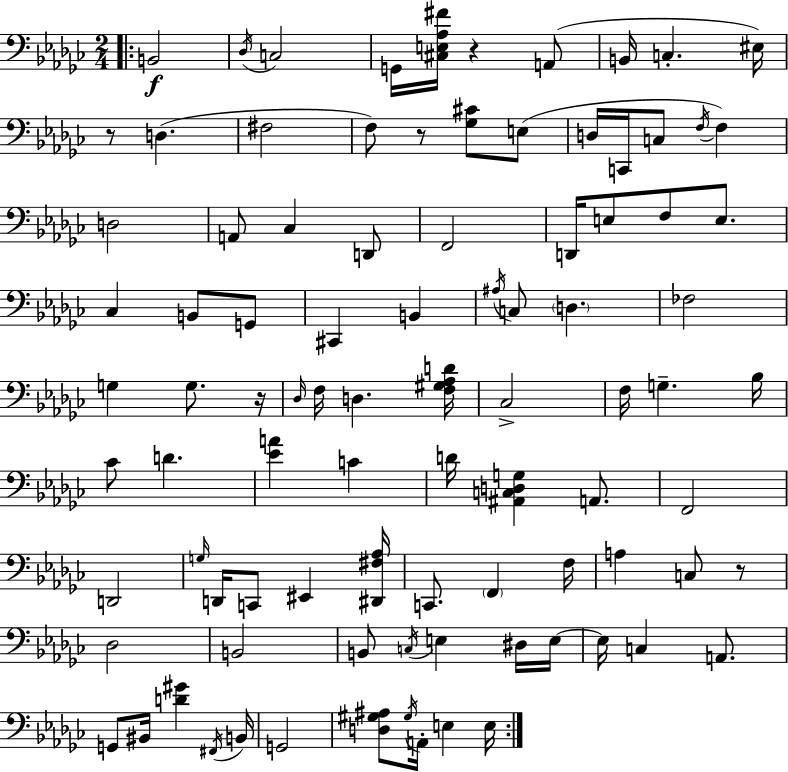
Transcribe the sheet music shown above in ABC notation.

X:1
T:
M:2/4
L:1/8
K:Ebm clef=bass
|: !f!=B,,4 | {/D,/2} =C,4 | =G,,/2 [^C,=E,A,^F]/2 z2 (=A,, | =B,,/2 .=C,3 ^E,/2) |
z (=D,3 | ^F,4 | F,) z [G,^C] (=E, | =D,/2 =C,,/2 =C, {/F,/2} F,2) |
=D,4 | =A,, C,2 =D,, | F,,4 | =D,,/2 =E, F, =E,3/2 |
C,2 =B,, =G,, | ^C,,2 =B,,2 | {/^A,/2} =C, =D,3 | _F,4 |
=G,2 =G,3/2 z/2 | {D,/2} F,/2 =D,3 [F,^G,A,=D]/2 | !accent!C,4 | F,/2 !tenuto!=G,3 B,/2 |
C =D3 | [E=A]2 =C2 | =D/2 [^A,,=C,=D,=G,]2 =A,,3/2 | F,,4 |
=D,,4 | {=G,/2} =D,,/2 =C,, ^E,,2 [^D,,^F,A,]/2 | =C,,3/2 F,,2 F,/2 | =A,2 =C, z |
D,4 | =B,,4 | =B,, {/=C,/2} =E,2 ^D,/2 =E,/2- | =E,/2 =C,2 =A,,3/2 |
=G,, ^B,,/2 [=D^G]2 {/^F,,/2} =B,,/2 | =G,,4 | [=D,^G,^A,] {/^G,/2} .=A,,/2 =E,2 =E,/2 :|